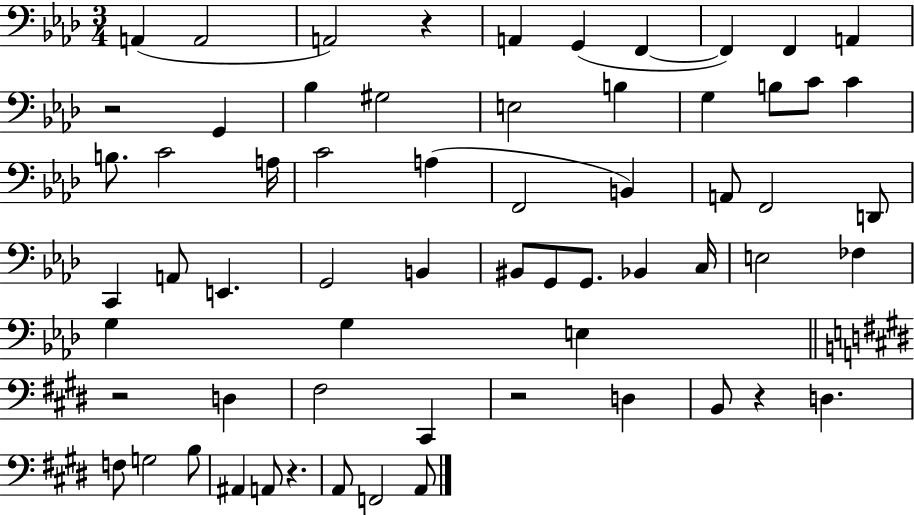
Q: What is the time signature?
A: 3/4